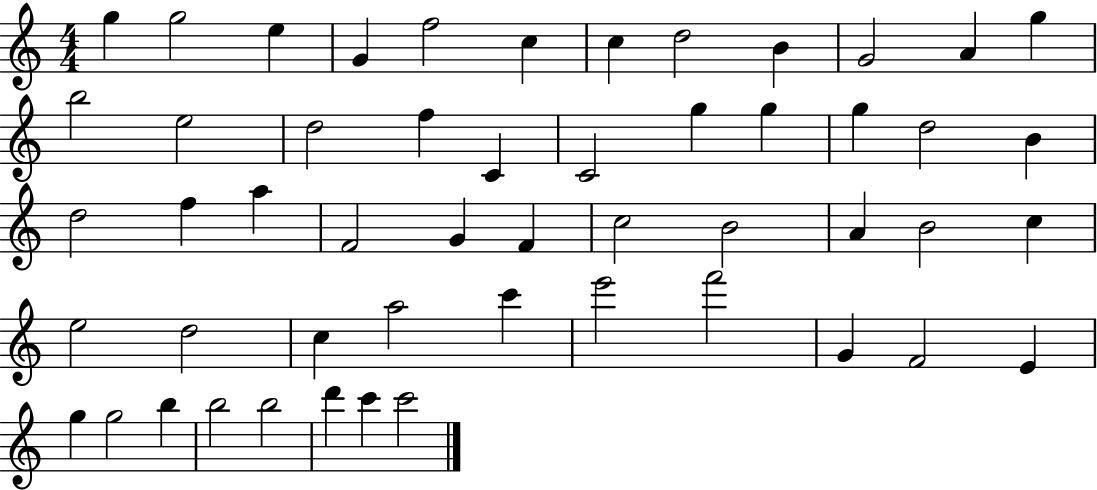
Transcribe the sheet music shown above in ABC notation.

X:1
T:
M:4/4
L:1/8
K:C
g2 g4 e2 | G2 f4 c2 | c2 d4 B2 | G4 A2 g2 |
b4 e4 | d4 f2 C2 | C4 g2 g2 | g2 d4 B2 |
d4 f2 a2 | F4 G2 F2 | c4 B4 | A2 B4 c2 |
e4 d4 | c2 a4 c'2 | e'4 f'4 | G2 F4 E2 |
g2 g4 b2 | b4 b4 | d'2 c'2 c'4 |]